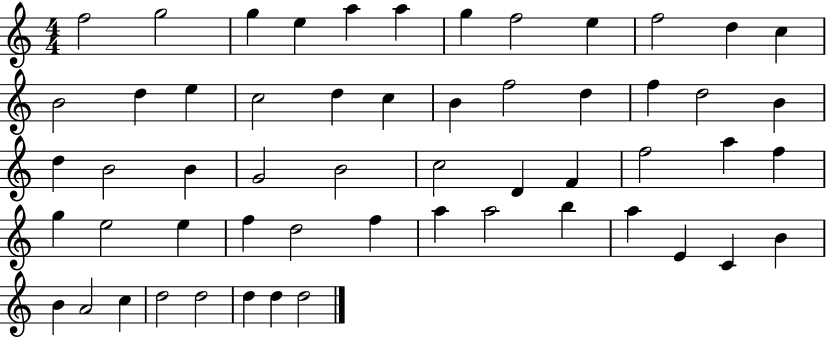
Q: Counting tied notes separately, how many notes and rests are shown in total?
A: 56